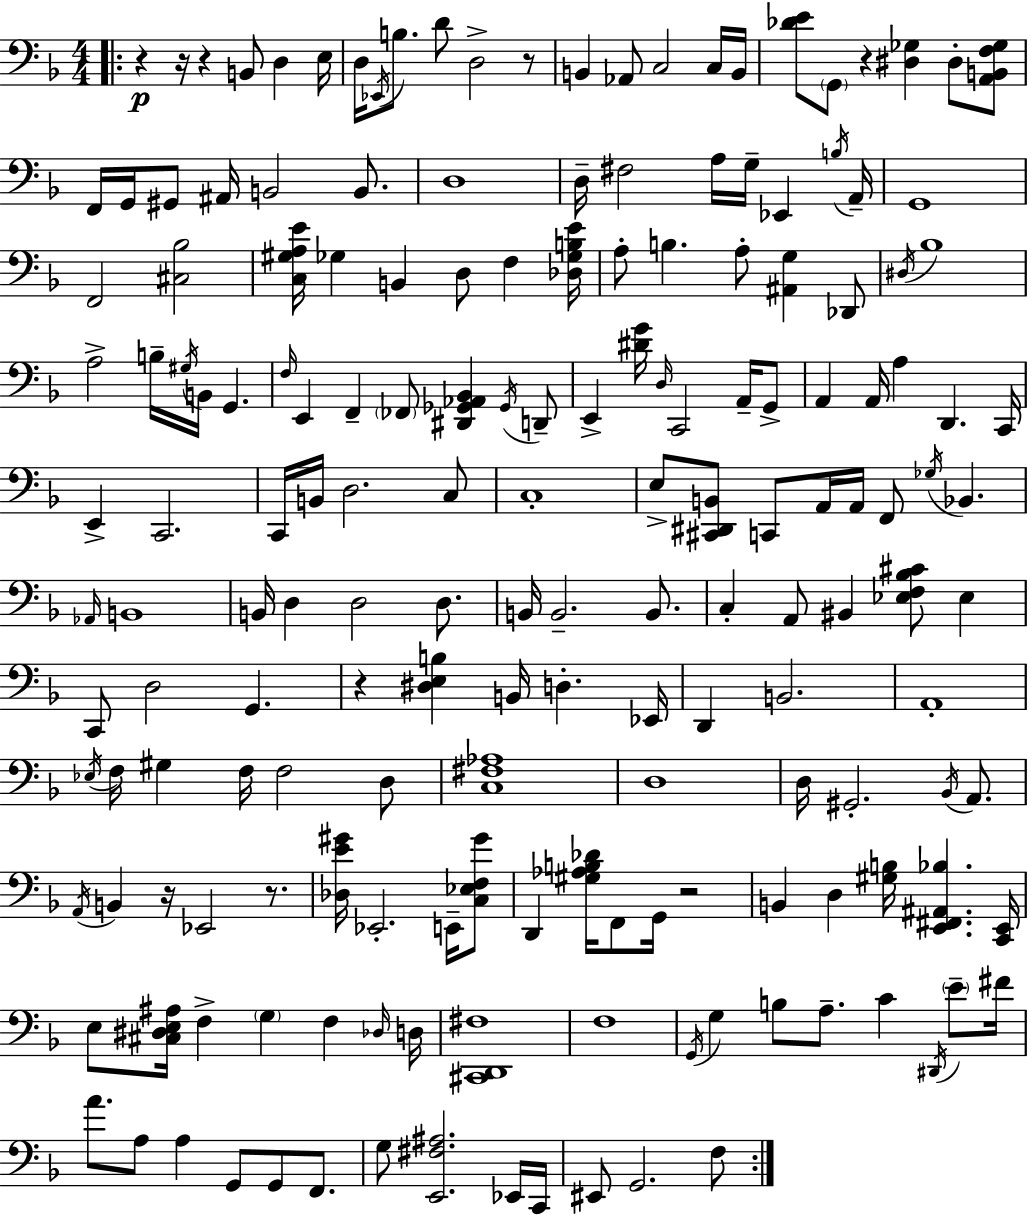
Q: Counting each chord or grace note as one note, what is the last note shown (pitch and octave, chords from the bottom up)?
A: F3